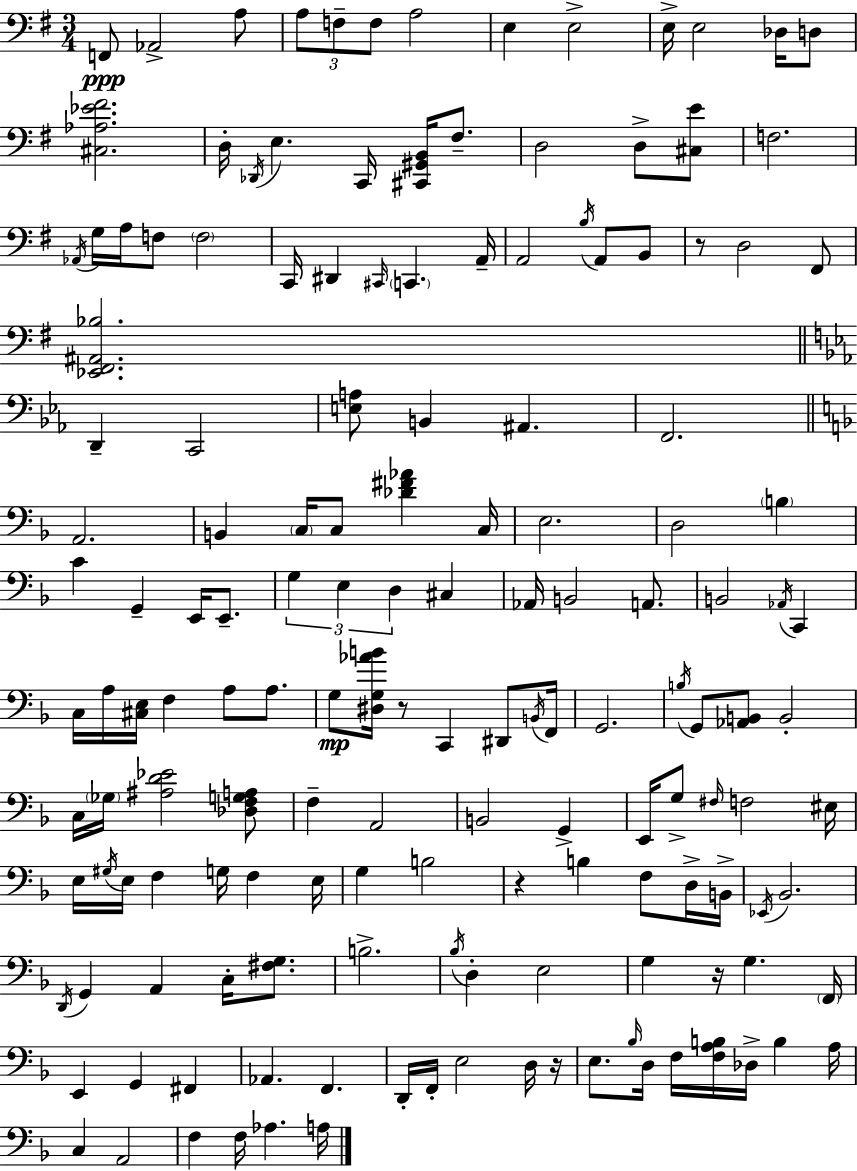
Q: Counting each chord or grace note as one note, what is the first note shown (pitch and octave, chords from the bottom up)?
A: F2